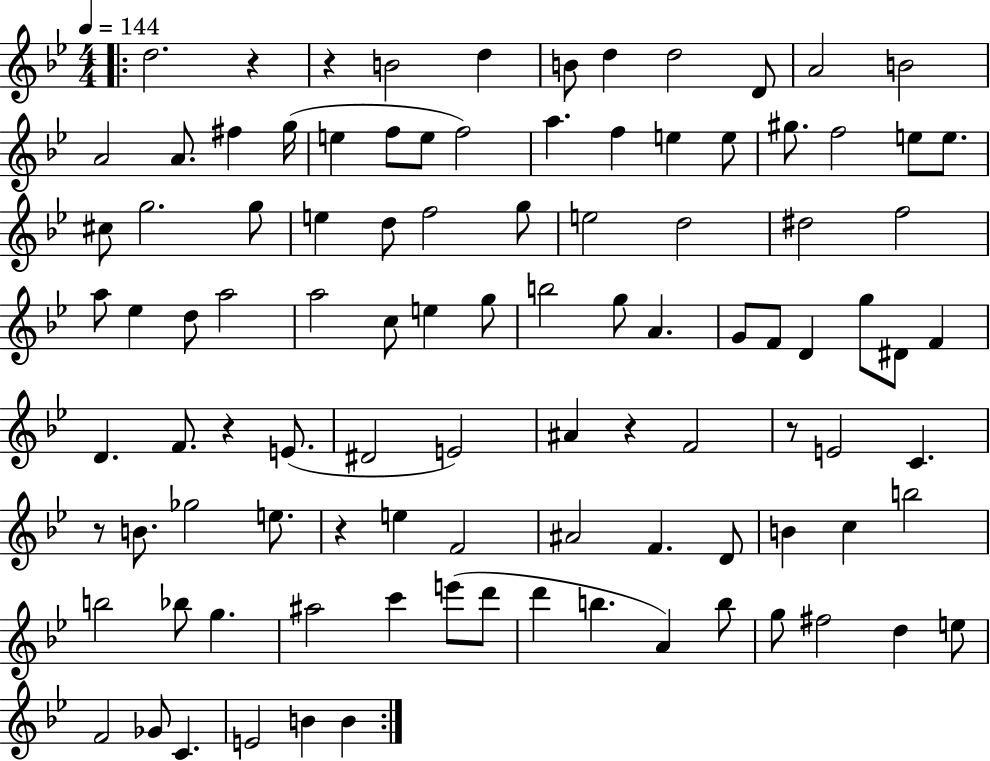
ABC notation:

X:1
T:
M:4/4
L:1/8
Q:1/4=144
K:Bb
|: d6 z2 | z2 =B4 d2 | =B d2 d4 D | A4 =B4 |
A4 A3/2 ^f2 (g/2 | =e2 f =e f4) | a3 f2 =e2 =e | ^g3/2 f4 =e =e3/2 |
^c g6 g | =e2 d f4 g | =e4 d4 | ^d4 f4 |
a e2 d a4 | a4 c =e2 g | =b4 g A3 | G F D2 g ^D F2 |
D3 F3/2 z2 (=E3/2 | ^D4 =E4) | ^A2 z2 F4 | z =E4 C3 |
z =B3/2 _g4 =e3/2 | z2 =e2 F4 | ^A4 F3 D | =B2 c2 =b4 |
=b4 _b g3 | ^a4 c'2 (=e' d' | d'2 =b3 A2) =b | g ^f4 d2 =e |
F4 _G C3 | =E4 =B2 =B2 :|